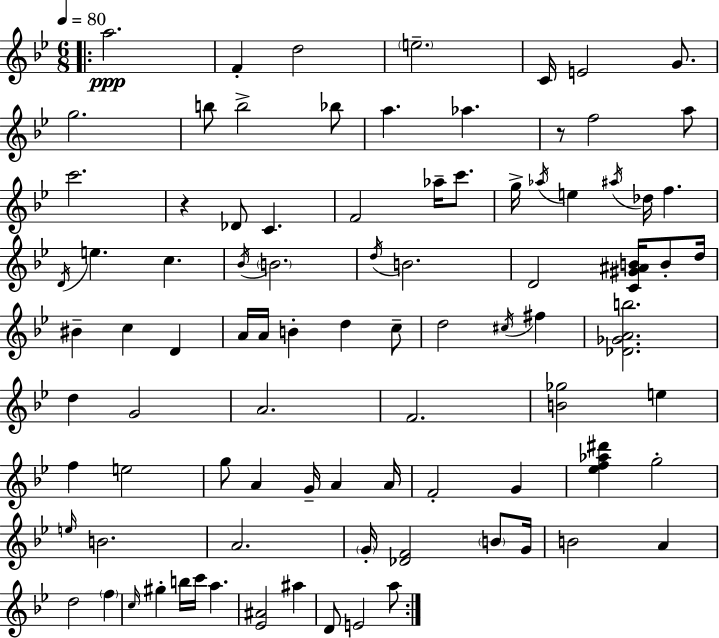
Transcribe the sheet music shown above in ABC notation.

X:1
T:
M:6/8
L:1/8
Q:1/4=80
K:Bb
|: !ppp!a6 | .F2 d4 | !tenuto!=e6 | C/2 =E4 G3/2 |
g6 | =b !accent!=b4 _b | a3 _a3 | z f4 a |
c'6 | z2 _D C3 | F4 !tenuto!_a/2 c'3/2 | !accent!g/2 {/_a/2} =e2 {/^a/2} _d/2 f3 |
{/D/2} =e3 c3 | {/B/2} =B6 | {/d/2} =B6 | D4 [C^G^A=B]/2 .=B d/2 |
!tenuto!^B2 c2 D2 | A/2 A/2 .=B2 d2 !tenuto!c | d4 {/^c/2} ^f2 | [_D_GA=b]6 |
d2 G4 | A6 | F6 | [=B_g]4 =e2 |
f2 =e4 | g A2 !tenuto!G/2 A2 A/2 | .F4 G2 | [ef_a^d']2 .g4 |
{=e/2} =B6 | A6 | .G/2 [_DF]4 =B G/2 | =B4 A2 |
d4 f2 | {c/2} .^g2 =b/2 c'/2 a3 | [E^A]4 ^a2 | D =E4 a :|